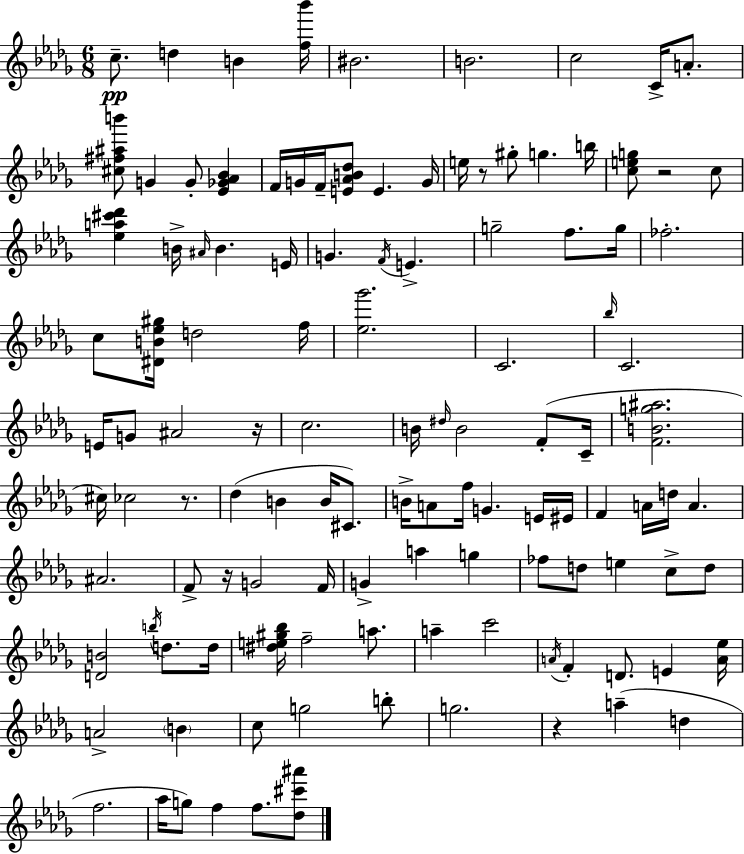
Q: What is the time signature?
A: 6/8